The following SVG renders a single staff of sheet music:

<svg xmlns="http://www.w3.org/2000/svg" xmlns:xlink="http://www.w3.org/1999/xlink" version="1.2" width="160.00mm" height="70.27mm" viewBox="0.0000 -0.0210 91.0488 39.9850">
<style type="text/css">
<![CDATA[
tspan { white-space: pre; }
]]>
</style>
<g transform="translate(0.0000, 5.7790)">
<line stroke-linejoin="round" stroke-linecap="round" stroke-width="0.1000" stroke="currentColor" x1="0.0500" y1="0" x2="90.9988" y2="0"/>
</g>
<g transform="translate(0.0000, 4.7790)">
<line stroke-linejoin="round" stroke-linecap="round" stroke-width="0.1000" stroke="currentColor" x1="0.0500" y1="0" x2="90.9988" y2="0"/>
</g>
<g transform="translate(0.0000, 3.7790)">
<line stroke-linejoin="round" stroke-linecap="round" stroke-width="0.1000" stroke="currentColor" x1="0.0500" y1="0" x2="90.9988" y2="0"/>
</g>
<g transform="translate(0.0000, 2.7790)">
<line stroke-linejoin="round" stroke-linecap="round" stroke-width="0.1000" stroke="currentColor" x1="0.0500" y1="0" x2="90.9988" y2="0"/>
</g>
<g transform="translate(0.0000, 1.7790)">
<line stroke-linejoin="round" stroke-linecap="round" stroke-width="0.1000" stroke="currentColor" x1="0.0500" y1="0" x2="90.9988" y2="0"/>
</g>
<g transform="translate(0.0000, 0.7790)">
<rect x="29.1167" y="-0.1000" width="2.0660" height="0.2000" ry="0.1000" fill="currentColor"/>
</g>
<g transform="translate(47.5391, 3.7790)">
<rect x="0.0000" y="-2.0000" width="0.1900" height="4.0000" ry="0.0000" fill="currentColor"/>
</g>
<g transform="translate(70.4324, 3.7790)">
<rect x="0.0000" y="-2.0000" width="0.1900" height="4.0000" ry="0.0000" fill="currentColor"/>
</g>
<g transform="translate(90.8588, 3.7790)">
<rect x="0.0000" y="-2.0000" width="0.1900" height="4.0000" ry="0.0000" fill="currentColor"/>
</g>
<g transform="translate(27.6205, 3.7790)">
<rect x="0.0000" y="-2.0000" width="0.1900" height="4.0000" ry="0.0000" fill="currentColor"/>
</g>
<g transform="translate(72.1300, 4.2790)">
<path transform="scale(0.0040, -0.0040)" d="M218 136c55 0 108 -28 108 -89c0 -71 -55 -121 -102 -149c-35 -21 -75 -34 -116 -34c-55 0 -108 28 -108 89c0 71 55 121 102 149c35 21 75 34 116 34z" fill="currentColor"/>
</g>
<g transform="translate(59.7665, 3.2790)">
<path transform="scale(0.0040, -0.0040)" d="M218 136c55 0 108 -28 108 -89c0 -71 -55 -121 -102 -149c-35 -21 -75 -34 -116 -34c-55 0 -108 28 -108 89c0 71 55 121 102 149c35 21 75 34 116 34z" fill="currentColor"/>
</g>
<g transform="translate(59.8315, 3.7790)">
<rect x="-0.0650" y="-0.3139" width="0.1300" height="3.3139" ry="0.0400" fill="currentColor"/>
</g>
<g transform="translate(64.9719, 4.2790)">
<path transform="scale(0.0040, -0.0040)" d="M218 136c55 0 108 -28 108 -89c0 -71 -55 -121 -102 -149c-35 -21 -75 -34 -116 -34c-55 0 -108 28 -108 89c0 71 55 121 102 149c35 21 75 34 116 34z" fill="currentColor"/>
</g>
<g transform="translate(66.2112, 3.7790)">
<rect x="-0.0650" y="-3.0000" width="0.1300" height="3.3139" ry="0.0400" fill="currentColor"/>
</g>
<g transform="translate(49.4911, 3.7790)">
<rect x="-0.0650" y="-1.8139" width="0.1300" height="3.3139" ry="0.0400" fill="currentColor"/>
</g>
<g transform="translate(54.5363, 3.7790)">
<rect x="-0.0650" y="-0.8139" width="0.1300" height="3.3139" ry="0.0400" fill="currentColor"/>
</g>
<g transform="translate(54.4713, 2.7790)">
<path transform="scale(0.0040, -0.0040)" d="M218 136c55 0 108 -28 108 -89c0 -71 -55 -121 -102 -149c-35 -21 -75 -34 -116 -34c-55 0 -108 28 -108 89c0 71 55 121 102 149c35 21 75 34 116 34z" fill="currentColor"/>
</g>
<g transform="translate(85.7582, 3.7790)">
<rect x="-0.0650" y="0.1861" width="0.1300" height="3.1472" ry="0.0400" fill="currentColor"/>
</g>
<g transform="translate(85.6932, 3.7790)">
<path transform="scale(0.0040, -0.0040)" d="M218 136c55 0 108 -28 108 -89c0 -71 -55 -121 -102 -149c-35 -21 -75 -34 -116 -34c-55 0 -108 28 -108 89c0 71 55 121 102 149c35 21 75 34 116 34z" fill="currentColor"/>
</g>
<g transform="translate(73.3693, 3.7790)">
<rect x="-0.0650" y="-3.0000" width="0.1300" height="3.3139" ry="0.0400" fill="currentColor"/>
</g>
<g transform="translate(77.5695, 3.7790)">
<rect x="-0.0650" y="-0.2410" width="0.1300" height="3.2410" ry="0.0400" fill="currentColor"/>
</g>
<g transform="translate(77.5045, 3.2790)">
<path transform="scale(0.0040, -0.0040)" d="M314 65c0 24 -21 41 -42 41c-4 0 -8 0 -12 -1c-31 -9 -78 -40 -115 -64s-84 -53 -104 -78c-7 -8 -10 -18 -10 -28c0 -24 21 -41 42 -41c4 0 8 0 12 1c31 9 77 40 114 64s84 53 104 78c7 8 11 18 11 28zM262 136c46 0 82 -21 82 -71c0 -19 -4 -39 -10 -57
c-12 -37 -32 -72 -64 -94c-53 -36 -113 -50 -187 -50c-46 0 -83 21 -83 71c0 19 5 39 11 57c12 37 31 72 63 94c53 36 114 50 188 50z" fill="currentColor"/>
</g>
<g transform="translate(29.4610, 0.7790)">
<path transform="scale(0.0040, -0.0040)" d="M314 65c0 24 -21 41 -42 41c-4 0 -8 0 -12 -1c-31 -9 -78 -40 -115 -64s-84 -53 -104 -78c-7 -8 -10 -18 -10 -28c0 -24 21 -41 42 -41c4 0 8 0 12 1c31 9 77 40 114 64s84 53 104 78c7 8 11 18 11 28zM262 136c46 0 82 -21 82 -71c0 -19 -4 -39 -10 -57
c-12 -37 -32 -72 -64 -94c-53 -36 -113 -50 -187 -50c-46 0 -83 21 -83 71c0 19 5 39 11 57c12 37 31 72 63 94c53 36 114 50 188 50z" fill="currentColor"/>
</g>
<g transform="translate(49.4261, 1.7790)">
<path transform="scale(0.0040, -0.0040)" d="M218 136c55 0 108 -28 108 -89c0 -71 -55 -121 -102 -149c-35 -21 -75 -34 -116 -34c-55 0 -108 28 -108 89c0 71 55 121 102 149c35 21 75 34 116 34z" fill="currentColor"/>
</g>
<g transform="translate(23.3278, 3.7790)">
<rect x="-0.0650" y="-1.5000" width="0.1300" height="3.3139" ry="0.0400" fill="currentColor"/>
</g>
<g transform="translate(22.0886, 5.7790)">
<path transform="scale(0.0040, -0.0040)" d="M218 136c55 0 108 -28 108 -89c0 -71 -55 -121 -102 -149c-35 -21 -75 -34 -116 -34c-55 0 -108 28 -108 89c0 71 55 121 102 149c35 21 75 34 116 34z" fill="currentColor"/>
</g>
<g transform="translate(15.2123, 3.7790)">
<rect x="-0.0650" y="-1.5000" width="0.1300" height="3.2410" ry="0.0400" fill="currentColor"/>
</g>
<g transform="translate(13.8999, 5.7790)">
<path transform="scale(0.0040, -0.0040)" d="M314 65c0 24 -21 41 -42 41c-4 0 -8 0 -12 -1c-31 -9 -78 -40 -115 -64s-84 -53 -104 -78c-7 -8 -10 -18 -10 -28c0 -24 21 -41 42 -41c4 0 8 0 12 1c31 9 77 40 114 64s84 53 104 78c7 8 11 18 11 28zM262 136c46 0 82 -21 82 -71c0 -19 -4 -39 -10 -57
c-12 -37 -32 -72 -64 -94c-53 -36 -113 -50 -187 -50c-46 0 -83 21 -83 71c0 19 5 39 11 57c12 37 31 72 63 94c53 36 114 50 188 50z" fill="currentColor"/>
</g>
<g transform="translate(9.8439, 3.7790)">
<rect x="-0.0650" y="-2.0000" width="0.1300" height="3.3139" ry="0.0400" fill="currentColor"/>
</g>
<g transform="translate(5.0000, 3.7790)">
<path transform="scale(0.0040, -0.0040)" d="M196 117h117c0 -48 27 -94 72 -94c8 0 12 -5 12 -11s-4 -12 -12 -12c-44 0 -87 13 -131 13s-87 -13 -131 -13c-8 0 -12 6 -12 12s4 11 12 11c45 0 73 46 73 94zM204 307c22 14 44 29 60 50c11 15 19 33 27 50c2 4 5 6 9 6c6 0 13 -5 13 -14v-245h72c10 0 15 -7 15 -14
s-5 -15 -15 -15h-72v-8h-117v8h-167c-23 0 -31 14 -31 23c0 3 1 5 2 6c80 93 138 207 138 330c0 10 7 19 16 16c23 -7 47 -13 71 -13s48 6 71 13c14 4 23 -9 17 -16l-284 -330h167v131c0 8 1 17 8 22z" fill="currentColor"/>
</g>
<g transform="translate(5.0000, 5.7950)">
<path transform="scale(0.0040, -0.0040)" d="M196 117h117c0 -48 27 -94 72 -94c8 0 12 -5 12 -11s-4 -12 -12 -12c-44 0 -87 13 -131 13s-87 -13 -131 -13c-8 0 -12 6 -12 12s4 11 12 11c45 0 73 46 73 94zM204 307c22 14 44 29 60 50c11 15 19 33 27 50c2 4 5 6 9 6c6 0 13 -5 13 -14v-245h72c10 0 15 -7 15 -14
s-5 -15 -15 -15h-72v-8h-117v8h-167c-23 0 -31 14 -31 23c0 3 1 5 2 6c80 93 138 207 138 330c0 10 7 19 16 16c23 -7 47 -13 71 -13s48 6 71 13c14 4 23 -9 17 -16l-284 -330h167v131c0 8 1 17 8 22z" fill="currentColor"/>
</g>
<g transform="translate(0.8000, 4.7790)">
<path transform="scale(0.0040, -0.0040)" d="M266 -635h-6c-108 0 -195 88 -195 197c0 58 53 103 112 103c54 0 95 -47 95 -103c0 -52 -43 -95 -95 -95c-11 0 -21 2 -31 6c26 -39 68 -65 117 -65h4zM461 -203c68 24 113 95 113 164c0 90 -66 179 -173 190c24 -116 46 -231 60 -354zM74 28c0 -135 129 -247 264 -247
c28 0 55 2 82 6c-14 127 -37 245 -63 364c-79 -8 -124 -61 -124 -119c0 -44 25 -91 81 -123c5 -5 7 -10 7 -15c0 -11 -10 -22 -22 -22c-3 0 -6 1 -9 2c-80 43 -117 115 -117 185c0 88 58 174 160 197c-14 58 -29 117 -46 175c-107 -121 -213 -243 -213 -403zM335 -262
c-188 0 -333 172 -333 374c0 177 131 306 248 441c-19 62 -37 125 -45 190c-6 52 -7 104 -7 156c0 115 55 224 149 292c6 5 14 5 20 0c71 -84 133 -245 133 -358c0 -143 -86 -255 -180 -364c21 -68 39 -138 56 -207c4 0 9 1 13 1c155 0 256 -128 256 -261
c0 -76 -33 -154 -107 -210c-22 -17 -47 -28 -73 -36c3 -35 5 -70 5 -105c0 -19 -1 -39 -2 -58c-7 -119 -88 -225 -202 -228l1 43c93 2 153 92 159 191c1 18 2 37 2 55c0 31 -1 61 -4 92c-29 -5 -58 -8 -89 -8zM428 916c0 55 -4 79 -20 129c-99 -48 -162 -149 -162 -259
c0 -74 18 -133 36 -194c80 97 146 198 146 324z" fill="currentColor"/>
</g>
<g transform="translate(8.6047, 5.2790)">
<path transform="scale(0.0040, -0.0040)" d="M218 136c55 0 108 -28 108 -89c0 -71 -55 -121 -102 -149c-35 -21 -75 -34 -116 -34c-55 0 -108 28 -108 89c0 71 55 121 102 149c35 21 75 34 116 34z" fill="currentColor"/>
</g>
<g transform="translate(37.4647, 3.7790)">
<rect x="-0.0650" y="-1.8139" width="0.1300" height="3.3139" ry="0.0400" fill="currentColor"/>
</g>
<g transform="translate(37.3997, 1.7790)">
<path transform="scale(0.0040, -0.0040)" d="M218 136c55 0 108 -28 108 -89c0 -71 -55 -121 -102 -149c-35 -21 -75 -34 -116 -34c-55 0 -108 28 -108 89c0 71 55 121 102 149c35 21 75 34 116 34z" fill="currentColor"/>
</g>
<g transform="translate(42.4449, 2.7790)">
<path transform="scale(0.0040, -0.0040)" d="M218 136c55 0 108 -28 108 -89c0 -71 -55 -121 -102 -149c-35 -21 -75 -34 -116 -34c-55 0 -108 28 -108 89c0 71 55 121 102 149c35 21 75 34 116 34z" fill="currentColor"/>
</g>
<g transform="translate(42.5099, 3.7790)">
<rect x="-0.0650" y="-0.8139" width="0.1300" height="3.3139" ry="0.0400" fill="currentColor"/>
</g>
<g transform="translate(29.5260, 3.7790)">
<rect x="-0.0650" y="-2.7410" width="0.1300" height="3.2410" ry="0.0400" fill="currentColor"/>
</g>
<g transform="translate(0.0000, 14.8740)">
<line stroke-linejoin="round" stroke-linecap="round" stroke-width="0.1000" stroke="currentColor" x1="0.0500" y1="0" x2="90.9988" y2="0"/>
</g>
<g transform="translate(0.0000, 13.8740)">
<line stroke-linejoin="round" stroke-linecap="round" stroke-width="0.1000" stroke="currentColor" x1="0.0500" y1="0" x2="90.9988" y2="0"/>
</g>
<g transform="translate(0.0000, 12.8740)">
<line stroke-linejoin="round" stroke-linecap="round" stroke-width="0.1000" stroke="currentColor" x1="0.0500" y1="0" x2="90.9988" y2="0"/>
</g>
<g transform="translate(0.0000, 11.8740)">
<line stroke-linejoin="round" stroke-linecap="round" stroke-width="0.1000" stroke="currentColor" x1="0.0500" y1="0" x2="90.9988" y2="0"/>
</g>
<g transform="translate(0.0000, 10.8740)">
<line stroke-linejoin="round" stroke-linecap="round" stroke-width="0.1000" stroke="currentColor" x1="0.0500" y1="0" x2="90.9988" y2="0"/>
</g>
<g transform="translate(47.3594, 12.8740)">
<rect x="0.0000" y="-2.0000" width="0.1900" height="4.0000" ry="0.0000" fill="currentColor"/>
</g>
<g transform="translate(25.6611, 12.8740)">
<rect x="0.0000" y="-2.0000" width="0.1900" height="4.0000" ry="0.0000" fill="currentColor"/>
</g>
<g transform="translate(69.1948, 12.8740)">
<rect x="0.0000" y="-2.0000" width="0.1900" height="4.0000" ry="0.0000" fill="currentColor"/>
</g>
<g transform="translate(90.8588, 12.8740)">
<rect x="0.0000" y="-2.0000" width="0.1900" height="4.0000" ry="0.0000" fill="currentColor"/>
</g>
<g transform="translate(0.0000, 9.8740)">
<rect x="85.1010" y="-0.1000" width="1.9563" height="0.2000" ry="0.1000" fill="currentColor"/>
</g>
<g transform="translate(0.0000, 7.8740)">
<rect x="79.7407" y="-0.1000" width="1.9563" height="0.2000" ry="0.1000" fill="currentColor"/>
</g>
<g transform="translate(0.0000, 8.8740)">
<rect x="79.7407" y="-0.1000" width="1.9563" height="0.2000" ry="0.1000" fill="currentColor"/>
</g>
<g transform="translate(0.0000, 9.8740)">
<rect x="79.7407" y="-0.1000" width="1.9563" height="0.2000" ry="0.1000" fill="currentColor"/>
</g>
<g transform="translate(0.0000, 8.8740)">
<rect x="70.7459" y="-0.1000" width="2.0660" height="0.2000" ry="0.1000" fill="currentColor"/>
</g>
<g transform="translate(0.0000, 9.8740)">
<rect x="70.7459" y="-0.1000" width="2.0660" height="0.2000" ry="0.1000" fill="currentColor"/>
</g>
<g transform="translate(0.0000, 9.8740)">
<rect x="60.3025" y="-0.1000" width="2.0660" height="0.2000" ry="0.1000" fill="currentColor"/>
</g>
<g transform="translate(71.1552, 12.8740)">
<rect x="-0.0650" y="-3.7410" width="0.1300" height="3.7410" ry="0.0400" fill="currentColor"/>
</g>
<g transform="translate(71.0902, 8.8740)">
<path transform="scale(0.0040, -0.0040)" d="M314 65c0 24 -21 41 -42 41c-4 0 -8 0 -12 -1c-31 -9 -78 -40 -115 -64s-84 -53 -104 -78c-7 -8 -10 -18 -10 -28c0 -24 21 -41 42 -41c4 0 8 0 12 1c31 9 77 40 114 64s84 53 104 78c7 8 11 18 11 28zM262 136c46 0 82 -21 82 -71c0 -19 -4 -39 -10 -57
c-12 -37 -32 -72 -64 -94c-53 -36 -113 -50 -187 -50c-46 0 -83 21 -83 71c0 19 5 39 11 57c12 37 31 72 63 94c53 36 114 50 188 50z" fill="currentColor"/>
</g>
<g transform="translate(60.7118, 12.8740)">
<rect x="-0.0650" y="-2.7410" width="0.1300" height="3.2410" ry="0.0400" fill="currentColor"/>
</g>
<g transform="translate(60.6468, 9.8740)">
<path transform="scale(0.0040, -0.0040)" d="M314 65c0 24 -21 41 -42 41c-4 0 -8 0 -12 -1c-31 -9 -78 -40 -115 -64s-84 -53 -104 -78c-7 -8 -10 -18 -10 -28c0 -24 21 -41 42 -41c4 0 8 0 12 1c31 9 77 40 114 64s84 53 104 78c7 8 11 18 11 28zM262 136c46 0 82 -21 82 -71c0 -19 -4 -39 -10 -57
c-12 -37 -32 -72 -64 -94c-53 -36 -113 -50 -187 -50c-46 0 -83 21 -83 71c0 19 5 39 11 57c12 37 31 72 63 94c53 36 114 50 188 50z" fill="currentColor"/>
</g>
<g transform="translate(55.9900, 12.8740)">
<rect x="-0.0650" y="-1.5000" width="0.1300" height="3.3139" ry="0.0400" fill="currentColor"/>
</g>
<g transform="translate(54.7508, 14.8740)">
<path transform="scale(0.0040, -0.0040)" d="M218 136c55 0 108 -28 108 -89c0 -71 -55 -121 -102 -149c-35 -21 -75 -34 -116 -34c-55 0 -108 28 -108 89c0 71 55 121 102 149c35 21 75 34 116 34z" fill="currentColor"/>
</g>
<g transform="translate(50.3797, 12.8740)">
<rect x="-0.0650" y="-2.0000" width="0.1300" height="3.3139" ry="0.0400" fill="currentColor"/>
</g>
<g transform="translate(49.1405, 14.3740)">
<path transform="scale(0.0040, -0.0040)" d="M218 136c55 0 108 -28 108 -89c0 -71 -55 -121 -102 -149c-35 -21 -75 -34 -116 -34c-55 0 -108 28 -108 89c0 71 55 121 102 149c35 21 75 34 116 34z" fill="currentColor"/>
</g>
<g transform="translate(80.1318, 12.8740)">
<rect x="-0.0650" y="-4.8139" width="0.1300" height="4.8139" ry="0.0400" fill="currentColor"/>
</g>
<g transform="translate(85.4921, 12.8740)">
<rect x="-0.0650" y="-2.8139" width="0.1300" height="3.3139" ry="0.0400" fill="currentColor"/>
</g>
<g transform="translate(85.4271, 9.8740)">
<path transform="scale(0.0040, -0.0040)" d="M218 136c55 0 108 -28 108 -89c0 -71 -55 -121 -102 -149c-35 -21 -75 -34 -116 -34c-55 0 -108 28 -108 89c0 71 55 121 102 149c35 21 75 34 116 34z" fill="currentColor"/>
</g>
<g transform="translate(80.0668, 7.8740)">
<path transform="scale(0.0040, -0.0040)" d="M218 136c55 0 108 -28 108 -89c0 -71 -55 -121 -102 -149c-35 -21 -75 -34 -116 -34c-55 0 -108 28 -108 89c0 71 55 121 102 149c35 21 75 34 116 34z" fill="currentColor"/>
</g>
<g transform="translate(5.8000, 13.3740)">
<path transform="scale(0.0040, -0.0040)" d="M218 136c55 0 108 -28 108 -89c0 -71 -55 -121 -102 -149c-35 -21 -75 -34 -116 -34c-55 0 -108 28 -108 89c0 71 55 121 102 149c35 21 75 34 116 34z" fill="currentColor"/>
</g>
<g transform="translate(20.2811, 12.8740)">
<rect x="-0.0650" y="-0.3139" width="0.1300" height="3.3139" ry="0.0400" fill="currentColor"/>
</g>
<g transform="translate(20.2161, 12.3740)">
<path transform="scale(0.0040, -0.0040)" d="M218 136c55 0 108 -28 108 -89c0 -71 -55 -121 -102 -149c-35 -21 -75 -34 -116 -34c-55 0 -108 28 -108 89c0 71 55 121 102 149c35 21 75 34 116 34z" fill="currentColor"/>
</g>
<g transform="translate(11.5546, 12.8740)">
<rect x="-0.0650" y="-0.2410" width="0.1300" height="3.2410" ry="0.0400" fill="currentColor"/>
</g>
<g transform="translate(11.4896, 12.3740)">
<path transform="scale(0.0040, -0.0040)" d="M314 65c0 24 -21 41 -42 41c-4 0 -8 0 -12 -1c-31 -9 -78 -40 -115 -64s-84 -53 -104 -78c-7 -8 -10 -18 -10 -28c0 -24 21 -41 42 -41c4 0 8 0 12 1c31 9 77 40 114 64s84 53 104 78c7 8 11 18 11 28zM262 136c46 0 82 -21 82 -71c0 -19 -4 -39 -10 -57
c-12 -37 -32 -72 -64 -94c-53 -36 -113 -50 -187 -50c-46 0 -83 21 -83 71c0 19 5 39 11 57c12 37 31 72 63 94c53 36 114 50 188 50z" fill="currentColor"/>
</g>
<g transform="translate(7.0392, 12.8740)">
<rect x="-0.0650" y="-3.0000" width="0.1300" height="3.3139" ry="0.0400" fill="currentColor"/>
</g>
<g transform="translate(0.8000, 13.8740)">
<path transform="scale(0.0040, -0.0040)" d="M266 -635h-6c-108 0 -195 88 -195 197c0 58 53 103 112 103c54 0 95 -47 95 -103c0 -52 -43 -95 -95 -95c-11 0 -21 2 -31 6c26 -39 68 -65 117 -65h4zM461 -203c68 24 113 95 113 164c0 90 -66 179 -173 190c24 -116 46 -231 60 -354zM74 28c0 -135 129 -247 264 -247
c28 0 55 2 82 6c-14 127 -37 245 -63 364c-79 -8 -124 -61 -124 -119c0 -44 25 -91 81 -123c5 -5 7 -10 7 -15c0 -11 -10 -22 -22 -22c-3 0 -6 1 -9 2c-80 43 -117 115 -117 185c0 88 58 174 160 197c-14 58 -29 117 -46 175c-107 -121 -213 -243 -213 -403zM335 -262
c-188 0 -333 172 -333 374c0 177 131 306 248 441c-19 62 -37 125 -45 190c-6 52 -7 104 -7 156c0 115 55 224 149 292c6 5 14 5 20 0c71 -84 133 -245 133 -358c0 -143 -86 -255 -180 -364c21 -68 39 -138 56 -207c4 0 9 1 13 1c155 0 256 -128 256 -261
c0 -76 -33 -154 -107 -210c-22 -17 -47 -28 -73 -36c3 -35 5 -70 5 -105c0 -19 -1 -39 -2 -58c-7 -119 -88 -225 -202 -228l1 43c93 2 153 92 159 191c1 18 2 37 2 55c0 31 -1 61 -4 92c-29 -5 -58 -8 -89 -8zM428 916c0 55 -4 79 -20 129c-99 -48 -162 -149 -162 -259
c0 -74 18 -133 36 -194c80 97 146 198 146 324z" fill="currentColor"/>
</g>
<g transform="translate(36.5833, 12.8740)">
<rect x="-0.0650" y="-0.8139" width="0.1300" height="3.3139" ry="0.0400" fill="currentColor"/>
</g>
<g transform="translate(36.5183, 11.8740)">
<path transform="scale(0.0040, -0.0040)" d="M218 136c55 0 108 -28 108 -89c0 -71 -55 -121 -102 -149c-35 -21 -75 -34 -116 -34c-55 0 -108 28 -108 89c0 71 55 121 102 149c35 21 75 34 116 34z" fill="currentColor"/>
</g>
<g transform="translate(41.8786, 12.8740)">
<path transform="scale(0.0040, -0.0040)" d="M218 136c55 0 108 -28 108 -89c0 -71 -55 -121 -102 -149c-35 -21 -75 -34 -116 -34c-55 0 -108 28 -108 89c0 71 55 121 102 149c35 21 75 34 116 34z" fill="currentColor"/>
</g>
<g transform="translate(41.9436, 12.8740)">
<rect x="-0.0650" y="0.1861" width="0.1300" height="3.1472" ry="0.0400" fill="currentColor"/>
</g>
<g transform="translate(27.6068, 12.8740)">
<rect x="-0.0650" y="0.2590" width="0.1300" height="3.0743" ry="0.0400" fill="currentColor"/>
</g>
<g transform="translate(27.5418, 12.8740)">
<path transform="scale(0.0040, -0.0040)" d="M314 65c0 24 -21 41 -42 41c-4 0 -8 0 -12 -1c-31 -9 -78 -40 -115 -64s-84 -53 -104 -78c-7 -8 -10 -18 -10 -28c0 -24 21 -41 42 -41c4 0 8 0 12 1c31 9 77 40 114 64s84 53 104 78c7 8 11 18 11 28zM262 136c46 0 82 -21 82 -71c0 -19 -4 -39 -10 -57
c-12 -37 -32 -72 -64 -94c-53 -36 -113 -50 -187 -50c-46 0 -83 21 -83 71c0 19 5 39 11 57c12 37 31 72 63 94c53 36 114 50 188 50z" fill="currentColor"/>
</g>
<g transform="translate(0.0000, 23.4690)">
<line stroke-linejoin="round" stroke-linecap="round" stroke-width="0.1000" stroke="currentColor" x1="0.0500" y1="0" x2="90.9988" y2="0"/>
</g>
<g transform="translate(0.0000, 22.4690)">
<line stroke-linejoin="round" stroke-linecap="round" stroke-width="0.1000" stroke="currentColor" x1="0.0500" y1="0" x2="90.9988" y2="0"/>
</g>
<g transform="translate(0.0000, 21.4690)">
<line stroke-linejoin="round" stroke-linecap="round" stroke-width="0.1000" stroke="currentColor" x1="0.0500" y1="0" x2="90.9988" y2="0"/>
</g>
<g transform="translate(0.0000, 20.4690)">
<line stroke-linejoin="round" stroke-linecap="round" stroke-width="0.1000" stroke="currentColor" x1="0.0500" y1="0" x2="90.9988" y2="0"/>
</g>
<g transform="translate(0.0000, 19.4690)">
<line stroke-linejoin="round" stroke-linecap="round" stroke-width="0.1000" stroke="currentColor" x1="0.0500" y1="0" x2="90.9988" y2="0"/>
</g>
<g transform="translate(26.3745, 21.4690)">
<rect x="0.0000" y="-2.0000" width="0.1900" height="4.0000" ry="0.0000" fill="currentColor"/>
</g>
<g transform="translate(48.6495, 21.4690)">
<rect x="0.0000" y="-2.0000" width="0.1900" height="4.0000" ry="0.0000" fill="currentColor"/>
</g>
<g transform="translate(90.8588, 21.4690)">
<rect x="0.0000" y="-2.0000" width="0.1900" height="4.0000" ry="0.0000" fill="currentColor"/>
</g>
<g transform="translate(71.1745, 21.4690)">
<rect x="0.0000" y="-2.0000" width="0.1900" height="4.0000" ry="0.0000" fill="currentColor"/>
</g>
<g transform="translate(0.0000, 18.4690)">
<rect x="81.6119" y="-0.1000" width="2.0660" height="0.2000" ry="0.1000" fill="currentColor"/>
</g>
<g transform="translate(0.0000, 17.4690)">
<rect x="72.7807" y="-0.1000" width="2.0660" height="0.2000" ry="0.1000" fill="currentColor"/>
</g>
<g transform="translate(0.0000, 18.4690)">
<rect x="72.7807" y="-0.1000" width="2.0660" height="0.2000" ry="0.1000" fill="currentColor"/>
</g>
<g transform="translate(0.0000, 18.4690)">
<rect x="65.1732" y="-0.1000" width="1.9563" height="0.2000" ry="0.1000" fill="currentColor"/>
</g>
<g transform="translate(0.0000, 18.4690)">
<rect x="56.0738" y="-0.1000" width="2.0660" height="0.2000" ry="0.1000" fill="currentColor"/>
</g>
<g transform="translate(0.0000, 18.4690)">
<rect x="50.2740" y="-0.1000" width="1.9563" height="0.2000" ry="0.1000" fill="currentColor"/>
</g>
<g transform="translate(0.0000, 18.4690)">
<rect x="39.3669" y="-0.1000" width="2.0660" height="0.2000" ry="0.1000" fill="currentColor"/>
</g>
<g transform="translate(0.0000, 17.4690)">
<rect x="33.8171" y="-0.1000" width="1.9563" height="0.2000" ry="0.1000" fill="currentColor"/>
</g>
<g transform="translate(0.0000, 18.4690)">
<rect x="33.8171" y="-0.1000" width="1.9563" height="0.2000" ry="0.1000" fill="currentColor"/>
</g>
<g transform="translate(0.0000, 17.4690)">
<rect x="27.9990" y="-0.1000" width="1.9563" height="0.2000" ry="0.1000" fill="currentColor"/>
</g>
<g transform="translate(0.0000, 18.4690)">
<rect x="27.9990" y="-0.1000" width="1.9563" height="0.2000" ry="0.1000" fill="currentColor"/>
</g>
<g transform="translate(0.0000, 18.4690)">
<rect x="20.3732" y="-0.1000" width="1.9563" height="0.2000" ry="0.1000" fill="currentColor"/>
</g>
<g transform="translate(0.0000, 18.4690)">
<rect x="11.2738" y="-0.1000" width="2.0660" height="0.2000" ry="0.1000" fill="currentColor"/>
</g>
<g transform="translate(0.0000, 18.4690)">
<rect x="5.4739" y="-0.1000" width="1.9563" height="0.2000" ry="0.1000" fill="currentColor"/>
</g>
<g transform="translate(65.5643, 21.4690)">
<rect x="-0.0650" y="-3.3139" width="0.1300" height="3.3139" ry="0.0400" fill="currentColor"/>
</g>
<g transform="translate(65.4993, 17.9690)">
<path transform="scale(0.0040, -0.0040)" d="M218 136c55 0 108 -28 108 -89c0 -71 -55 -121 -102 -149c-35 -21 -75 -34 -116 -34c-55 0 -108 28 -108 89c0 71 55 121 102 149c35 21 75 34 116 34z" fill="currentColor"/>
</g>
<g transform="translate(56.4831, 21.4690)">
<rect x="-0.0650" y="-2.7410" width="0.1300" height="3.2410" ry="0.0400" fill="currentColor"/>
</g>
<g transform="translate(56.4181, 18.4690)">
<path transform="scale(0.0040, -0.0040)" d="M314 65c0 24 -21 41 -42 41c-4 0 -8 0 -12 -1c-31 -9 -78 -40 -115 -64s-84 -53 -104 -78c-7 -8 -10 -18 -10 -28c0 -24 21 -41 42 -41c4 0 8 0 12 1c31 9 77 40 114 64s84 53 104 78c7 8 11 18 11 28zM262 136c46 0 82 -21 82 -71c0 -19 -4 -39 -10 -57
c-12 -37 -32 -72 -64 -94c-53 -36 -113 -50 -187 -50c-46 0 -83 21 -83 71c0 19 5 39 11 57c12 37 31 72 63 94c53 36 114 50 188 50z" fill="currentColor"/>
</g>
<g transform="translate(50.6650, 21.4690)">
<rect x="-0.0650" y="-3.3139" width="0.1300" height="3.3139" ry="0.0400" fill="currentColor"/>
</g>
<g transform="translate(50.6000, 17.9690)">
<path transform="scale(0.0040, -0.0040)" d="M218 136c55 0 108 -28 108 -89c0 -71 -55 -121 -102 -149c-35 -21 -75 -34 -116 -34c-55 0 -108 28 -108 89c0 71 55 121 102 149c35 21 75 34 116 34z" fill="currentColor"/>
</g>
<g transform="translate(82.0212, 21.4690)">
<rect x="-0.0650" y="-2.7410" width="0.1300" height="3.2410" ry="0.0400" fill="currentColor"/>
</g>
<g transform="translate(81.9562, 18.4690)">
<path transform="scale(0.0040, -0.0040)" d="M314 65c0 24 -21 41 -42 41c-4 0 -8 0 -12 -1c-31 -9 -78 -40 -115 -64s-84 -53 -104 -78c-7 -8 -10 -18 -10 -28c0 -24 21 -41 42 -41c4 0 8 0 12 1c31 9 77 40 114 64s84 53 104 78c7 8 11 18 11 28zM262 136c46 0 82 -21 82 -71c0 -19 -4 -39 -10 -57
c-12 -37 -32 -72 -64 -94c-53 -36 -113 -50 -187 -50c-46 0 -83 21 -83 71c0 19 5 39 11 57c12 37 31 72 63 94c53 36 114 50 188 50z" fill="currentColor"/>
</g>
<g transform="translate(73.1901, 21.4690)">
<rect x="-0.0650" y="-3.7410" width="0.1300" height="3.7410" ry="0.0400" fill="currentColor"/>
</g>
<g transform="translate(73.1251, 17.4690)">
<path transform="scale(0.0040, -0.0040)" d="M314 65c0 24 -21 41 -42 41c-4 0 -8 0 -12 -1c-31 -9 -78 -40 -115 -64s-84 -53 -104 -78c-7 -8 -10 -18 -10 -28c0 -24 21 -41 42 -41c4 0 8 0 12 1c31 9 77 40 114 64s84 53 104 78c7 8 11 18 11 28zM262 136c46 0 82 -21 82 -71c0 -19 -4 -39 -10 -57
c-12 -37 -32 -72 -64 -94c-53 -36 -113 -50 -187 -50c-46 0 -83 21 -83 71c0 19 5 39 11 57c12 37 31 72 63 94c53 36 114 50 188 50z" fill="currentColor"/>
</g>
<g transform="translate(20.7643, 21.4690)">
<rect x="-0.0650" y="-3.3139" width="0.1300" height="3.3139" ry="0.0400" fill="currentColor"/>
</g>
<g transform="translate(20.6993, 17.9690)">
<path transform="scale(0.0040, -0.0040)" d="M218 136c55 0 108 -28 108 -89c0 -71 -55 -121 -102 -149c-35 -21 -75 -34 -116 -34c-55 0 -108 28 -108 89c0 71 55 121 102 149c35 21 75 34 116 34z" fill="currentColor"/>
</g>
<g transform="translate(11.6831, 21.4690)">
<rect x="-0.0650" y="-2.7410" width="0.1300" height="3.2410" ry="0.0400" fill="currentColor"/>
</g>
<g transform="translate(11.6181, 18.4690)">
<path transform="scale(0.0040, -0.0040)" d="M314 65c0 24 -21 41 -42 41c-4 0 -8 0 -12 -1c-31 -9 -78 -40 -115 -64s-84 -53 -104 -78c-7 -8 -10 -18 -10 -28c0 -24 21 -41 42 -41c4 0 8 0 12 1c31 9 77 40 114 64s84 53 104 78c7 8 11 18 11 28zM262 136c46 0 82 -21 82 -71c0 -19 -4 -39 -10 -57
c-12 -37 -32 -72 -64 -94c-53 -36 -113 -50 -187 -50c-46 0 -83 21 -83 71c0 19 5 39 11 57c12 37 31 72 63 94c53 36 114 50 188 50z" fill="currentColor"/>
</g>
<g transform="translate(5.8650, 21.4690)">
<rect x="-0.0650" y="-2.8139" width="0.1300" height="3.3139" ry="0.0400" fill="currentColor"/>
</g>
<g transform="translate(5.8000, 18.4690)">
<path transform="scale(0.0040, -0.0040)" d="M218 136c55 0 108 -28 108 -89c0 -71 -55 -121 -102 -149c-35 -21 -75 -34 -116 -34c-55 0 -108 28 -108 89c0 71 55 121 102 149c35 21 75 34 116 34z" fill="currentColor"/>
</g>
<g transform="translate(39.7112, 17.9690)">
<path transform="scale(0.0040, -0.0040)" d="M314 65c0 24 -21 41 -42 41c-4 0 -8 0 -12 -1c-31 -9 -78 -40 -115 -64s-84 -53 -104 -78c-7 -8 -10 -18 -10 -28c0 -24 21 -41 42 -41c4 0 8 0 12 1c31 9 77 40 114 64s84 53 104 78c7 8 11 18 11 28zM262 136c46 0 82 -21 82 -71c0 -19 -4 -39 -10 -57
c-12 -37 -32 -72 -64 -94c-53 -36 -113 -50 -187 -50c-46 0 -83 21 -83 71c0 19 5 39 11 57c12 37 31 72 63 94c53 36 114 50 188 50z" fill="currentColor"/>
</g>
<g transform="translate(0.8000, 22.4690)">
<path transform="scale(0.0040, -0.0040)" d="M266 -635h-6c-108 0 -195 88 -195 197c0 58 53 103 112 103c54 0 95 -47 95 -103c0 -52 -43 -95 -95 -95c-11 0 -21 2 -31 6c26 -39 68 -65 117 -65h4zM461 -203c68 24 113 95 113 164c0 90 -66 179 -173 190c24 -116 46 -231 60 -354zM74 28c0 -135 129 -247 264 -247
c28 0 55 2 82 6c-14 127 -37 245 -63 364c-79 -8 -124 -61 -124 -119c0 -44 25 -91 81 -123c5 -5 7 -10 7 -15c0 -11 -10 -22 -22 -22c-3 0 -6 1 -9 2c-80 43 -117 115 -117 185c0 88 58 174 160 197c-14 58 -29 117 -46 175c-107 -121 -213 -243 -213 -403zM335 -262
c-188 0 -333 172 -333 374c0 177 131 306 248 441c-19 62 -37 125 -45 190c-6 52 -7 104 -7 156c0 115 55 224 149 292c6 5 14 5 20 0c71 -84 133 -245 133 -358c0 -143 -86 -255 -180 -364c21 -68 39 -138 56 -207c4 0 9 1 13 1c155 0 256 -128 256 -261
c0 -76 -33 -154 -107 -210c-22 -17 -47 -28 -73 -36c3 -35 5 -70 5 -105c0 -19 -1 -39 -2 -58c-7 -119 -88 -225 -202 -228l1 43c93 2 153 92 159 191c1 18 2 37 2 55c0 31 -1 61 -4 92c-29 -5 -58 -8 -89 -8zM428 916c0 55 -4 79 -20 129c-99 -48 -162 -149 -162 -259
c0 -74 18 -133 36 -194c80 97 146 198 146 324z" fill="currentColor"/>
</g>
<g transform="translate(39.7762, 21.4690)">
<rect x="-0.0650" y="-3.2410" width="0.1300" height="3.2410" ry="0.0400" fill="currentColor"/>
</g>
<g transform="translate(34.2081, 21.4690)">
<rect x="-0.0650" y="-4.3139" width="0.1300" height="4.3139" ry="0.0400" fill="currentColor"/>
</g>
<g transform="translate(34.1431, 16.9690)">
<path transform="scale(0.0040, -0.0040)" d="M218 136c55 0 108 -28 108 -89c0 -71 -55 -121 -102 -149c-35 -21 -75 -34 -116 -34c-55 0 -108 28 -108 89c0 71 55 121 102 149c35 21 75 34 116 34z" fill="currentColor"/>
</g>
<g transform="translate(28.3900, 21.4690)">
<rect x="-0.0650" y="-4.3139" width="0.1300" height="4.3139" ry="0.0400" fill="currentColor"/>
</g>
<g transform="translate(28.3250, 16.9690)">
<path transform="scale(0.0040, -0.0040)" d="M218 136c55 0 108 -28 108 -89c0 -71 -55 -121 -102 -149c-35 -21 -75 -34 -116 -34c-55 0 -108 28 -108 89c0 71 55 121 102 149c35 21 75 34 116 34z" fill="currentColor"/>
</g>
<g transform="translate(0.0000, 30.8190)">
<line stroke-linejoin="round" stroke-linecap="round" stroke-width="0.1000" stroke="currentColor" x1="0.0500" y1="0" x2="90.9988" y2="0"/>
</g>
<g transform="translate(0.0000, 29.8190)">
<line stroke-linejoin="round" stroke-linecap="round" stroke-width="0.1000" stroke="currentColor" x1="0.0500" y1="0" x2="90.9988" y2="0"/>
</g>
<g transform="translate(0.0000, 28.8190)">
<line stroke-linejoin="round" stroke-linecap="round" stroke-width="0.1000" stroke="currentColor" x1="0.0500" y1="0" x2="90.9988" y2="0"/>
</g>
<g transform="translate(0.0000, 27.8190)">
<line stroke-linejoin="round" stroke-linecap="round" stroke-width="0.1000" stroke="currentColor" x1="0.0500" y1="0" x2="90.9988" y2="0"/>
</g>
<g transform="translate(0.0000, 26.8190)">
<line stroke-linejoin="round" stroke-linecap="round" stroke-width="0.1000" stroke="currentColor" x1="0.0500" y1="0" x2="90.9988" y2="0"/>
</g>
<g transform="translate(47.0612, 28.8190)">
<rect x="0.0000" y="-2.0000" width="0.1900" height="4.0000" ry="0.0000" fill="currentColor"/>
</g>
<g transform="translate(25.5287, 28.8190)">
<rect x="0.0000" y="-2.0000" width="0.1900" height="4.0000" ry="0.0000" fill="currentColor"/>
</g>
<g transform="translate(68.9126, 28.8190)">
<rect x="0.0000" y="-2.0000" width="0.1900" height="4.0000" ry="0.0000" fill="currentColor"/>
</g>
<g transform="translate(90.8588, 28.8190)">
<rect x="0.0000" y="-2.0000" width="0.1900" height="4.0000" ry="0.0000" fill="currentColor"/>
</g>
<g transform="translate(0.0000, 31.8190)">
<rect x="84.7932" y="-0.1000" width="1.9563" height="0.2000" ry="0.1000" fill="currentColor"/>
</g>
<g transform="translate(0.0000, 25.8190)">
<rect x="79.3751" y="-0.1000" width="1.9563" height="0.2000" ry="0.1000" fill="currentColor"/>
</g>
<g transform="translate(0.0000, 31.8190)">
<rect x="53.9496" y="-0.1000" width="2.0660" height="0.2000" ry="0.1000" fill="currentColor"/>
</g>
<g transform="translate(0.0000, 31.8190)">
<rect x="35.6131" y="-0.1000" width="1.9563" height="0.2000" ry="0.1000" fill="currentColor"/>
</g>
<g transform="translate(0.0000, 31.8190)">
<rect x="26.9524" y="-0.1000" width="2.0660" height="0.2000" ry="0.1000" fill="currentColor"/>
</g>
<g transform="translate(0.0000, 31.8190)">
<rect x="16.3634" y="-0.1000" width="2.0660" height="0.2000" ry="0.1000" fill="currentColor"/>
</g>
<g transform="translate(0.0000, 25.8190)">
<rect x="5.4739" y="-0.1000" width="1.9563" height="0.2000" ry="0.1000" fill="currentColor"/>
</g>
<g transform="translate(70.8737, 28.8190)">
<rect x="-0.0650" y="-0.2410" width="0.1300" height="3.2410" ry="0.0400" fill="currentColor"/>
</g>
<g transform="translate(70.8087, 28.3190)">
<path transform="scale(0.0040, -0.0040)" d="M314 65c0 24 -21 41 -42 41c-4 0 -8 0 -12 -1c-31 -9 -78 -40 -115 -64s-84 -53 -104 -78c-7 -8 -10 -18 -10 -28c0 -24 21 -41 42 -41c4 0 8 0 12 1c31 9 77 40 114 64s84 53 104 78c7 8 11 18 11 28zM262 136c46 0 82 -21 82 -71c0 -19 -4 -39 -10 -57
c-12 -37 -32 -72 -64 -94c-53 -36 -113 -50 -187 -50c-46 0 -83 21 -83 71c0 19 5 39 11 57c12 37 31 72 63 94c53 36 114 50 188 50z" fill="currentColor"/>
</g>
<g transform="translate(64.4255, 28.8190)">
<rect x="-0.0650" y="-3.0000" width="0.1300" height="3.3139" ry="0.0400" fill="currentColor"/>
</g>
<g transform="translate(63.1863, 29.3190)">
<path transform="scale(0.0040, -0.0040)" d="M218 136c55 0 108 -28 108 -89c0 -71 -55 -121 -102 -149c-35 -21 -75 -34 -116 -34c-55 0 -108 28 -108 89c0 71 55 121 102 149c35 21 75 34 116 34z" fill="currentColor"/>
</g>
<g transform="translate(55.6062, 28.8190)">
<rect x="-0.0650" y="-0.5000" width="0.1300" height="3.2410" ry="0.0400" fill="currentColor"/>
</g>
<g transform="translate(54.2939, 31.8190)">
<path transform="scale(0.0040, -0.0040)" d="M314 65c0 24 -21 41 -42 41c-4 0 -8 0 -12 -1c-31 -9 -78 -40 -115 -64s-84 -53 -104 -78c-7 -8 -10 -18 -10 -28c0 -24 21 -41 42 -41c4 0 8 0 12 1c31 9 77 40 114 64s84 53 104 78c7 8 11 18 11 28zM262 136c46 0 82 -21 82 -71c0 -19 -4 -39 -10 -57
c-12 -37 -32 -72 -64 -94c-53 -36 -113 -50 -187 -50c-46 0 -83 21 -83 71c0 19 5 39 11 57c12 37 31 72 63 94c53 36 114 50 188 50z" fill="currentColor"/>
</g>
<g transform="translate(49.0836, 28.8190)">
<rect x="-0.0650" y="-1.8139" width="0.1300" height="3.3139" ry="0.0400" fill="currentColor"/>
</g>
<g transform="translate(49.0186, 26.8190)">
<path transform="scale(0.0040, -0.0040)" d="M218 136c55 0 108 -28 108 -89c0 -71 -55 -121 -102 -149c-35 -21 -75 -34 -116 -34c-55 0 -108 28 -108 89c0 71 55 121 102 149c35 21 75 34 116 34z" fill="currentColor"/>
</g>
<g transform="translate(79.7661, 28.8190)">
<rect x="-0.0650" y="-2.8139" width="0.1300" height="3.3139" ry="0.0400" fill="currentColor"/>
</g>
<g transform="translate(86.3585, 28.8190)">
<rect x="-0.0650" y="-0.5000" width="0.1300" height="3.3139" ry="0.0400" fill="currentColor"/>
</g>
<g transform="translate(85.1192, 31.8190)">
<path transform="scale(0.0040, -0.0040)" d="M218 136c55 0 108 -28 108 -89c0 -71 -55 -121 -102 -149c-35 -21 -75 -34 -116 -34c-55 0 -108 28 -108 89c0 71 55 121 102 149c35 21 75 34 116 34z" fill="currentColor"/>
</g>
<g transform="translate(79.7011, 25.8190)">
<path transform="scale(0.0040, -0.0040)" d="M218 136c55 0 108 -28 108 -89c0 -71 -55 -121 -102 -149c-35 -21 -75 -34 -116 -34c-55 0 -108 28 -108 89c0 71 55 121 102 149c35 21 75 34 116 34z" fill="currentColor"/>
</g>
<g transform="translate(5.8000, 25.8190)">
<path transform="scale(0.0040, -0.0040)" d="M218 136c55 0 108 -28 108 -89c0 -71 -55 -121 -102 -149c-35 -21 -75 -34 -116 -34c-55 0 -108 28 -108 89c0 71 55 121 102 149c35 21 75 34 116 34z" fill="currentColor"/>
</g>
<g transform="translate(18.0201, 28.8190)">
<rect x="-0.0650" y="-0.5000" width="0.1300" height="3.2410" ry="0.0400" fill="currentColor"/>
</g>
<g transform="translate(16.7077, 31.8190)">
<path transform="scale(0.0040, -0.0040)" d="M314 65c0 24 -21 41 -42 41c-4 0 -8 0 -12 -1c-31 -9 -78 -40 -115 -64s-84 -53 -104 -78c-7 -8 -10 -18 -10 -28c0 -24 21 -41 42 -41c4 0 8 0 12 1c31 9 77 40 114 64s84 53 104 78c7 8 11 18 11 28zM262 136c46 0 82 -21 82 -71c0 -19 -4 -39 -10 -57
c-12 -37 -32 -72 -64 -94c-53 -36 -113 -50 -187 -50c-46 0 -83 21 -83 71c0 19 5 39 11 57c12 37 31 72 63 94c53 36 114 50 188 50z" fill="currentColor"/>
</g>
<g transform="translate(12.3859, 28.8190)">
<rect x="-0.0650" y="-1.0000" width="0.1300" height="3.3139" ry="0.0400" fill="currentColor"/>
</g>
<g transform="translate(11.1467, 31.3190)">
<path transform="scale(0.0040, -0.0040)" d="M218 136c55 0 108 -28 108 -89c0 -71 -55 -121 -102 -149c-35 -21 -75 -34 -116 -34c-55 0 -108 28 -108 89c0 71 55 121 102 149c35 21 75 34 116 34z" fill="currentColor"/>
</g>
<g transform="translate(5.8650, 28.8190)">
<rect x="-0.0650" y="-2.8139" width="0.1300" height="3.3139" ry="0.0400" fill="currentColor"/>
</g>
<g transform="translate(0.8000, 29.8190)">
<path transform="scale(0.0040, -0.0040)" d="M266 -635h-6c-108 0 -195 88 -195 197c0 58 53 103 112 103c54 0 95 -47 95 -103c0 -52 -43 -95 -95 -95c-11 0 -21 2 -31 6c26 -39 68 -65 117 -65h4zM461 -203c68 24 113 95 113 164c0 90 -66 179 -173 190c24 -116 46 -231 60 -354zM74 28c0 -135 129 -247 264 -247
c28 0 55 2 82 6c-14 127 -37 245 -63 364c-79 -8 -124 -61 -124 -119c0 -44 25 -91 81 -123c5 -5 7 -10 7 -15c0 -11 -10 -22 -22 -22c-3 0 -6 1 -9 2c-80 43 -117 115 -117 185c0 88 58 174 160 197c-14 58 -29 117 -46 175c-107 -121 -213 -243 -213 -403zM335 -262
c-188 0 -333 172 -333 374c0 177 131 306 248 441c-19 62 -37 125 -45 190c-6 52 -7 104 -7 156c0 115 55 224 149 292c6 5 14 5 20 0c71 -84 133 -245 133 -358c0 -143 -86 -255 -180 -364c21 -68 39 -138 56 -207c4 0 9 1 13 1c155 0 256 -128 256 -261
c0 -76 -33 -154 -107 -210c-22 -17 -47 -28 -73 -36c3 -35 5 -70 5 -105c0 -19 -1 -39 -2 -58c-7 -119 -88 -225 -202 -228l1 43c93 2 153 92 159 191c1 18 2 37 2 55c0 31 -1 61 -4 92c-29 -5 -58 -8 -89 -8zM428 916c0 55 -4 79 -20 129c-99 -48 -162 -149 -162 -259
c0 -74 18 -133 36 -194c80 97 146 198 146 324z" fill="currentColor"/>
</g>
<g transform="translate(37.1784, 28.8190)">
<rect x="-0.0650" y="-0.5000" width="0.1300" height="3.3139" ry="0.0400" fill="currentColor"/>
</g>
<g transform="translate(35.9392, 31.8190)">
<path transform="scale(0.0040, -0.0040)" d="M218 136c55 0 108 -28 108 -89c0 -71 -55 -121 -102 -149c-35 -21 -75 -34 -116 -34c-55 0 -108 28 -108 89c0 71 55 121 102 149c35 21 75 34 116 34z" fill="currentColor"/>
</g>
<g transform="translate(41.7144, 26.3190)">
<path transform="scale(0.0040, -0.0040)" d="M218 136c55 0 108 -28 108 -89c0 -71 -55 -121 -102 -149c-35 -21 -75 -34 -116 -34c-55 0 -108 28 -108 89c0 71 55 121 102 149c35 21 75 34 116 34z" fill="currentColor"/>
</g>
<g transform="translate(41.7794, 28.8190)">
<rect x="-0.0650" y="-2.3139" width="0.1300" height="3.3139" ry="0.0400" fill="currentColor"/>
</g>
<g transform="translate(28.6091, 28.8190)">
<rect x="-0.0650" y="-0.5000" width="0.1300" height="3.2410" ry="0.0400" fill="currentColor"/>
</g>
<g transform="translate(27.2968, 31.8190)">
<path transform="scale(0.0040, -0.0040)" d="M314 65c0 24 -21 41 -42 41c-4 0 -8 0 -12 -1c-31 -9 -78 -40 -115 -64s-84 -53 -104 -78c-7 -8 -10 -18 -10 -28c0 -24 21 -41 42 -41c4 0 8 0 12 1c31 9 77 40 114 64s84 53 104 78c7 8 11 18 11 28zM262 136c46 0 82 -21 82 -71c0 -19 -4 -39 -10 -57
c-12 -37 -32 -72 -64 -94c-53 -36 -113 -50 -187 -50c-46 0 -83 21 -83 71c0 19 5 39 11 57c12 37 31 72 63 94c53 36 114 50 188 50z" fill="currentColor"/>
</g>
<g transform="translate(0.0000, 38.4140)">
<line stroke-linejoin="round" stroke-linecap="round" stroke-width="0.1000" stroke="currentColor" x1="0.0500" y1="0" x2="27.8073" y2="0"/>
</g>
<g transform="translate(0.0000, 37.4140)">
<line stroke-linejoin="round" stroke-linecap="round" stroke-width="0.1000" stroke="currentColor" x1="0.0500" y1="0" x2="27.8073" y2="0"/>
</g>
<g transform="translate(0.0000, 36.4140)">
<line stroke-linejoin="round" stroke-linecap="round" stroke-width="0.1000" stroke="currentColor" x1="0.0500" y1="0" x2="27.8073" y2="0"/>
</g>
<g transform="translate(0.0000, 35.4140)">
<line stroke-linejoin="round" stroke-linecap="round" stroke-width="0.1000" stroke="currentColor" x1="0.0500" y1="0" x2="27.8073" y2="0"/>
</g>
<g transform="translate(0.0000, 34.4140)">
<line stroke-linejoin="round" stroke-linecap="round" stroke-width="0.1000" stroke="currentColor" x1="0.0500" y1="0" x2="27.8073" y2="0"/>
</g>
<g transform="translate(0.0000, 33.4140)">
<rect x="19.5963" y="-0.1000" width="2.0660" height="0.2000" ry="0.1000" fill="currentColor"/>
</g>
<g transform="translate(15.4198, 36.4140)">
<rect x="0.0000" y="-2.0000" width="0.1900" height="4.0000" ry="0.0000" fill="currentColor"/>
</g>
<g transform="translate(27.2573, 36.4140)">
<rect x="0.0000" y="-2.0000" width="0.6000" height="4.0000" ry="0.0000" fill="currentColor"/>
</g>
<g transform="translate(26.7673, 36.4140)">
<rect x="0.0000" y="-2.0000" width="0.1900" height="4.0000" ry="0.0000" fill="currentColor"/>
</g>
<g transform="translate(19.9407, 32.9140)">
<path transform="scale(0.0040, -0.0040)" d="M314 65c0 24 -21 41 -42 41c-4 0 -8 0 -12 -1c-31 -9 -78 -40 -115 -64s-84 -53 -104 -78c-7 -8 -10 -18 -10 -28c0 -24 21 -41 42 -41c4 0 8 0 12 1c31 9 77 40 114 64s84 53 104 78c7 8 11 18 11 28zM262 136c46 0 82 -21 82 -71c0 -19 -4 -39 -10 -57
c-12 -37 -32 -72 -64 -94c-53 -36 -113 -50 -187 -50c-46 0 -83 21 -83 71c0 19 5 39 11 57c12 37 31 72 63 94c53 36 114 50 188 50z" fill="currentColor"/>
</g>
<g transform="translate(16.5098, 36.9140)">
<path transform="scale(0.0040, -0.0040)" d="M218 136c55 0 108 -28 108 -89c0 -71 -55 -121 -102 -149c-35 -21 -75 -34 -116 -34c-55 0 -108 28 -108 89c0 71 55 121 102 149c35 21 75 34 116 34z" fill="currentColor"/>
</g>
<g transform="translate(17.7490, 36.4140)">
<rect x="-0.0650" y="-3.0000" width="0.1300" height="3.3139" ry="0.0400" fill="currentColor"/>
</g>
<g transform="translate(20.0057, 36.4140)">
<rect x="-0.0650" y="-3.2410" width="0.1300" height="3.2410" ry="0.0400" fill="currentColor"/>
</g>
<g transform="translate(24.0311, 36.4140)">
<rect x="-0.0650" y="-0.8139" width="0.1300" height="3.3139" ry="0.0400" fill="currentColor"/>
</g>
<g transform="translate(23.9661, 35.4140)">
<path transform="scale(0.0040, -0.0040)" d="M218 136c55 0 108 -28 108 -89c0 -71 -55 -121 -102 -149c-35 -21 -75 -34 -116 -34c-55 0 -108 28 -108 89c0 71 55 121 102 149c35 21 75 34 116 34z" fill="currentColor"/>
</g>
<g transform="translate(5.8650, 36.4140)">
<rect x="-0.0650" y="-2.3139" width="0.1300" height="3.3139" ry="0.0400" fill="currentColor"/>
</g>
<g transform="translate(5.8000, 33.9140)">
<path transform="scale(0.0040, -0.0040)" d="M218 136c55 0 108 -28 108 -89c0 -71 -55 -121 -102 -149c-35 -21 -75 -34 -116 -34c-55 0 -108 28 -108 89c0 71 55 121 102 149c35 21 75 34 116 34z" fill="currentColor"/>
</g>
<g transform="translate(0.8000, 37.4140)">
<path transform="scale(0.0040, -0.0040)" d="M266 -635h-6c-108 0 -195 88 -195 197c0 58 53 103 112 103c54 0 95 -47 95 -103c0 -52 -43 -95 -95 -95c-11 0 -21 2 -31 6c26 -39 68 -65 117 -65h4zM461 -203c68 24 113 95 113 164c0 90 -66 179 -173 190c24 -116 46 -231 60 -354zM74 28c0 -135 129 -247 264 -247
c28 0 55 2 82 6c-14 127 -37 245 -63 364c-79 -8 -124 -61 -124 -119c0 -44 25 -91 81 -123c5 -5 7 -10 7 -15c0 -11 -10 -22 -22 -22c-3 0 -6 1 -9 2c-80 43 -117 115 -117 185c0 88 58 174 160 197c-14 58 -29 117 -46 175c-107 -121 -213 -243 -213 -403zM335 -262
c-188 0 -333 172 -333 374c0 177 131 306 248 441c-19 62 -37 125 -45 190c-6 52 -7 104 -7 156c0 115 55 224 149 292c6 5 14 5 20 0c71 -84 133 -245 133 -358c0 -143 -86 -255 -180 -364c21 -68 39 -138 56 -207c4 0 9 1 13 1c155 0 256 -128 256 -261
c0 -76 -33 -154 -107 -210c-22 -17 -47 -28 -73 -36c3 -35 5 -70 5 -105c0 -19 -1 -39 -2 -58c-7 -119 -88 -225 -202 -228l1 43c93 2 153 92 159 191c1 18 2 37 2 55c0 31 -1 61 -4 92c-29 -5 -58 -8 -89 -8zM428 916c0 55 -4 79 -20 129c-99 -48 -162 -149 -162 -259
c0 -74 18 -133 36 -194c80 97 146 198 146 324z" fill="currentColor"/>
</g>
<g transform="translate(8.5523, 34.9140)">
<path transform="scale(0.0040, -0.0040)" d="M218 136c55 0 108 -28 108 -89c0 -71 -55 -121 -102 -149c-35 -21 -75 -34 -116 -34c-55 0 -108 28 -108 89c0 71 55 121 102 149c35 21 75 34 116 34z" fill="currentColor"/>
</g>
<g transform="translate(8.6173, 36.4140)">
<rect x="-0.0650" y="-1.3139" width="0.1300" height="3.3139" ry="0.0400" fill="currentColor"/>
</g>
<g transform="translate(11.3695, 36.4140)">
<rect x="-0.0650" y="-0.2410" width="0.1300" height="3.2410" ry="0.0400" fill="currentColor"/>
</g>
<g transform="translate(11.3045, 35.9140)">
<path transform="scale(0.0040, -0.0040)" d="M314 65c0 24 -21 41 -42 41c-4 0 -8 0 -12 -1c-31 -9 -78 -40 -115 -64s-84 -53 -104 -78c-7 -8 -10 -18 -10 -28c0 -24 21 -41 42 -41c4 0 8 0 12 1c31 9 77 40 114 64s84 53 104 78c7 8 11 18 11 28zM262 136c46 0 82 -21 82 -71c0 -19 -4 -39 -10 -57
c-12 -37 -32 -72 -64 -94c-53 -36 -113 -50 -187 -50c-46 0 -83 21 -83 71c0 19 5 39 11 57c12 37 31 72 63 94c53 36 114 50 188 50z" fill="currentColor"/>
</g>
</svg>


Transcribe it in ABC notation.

X:1
T:
M:4/4
L:1/8
K:C
F2 E4 E2 | a4 f2 d2 | f2 d2 c2 A2 | A2 c4 B2 |
A2 c4 c2 | B4 d2 B2 | F2 E2 a4 | c'4 e'2 a2 |
a2 a4 b2 | d'2 d'2 b4 | b2 a4 b2 | c'4 a4 |
a2 D2 C4 | C4 C2 g2 | f2 C4 A2 | c4 a2 C2 |
g2 e2 c4 | A2 b4 d2 |]